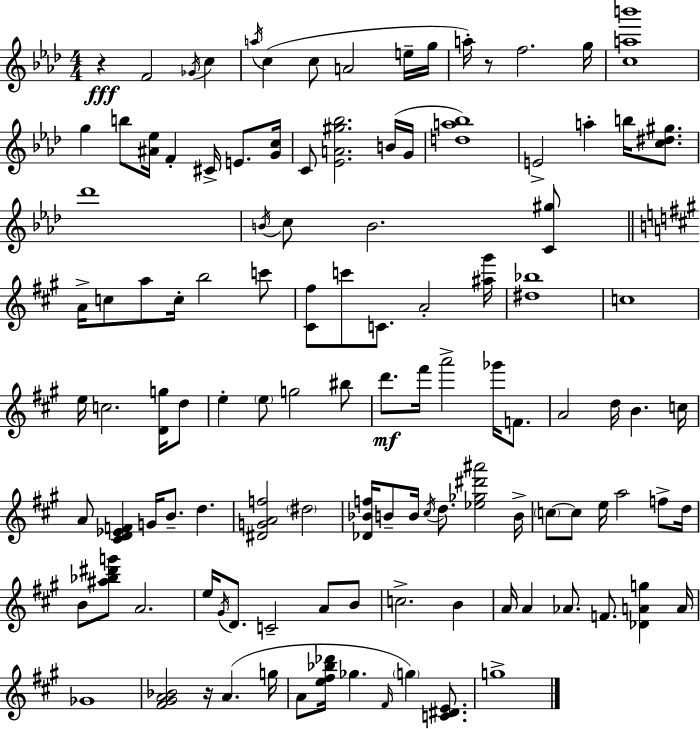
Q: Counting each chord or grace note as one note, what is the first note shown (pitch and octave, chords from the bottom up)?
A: F4